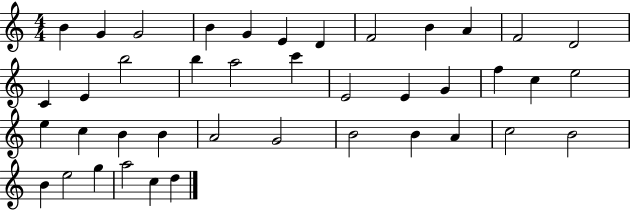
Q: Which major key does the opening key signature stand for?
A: C major